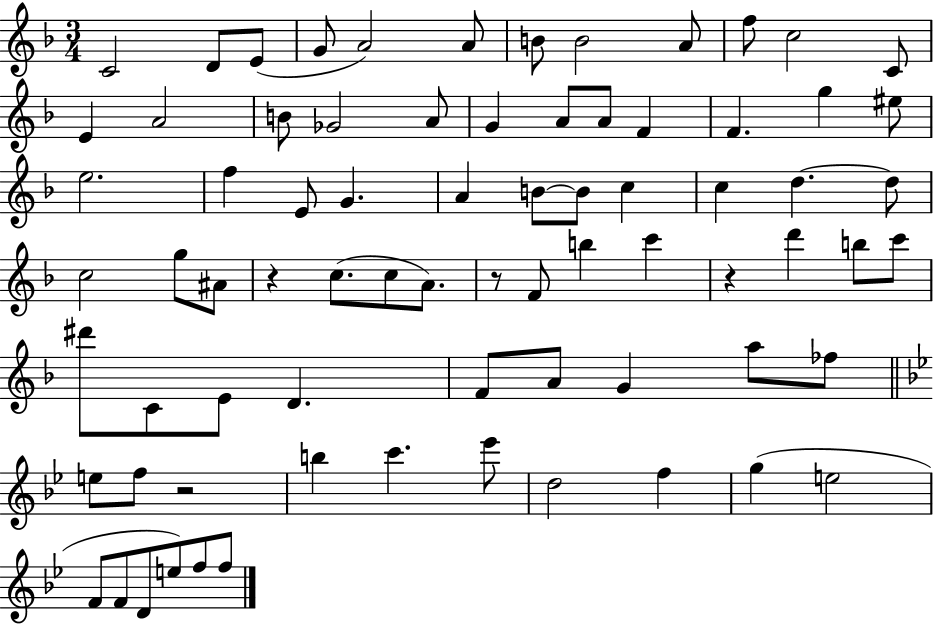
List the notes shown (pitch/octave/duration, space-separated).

C4/h D4/e E4/e G4/e A4/h A4/e B4/e B4/h A4/e F5/e C5/h C4/e E4/q A4/h B4/e Gb4/h A4/e G4/q A4/e A4/e F4/q F4/q. G5/q E#5/e E5/h. F5/q E4/e G4/q. A4/q B4/e B4/e C5/q C5/q D5/q. D5/e C5/h G5/e A#4/e R/q C5/e. C5/e A4/e. R/e F4/e B5/q C6/q R/q D6/q B5/e C6/e D#6/e C4/e E4/e D4/q. F4/e A4/e G4/q A5/e Fb5/e E5/e F5/e R/h B5/q C6/q. Eb6/e D5/h F5/q G5/q E5/h F4/e F4/e D4/e E5/e F5/e F5/e